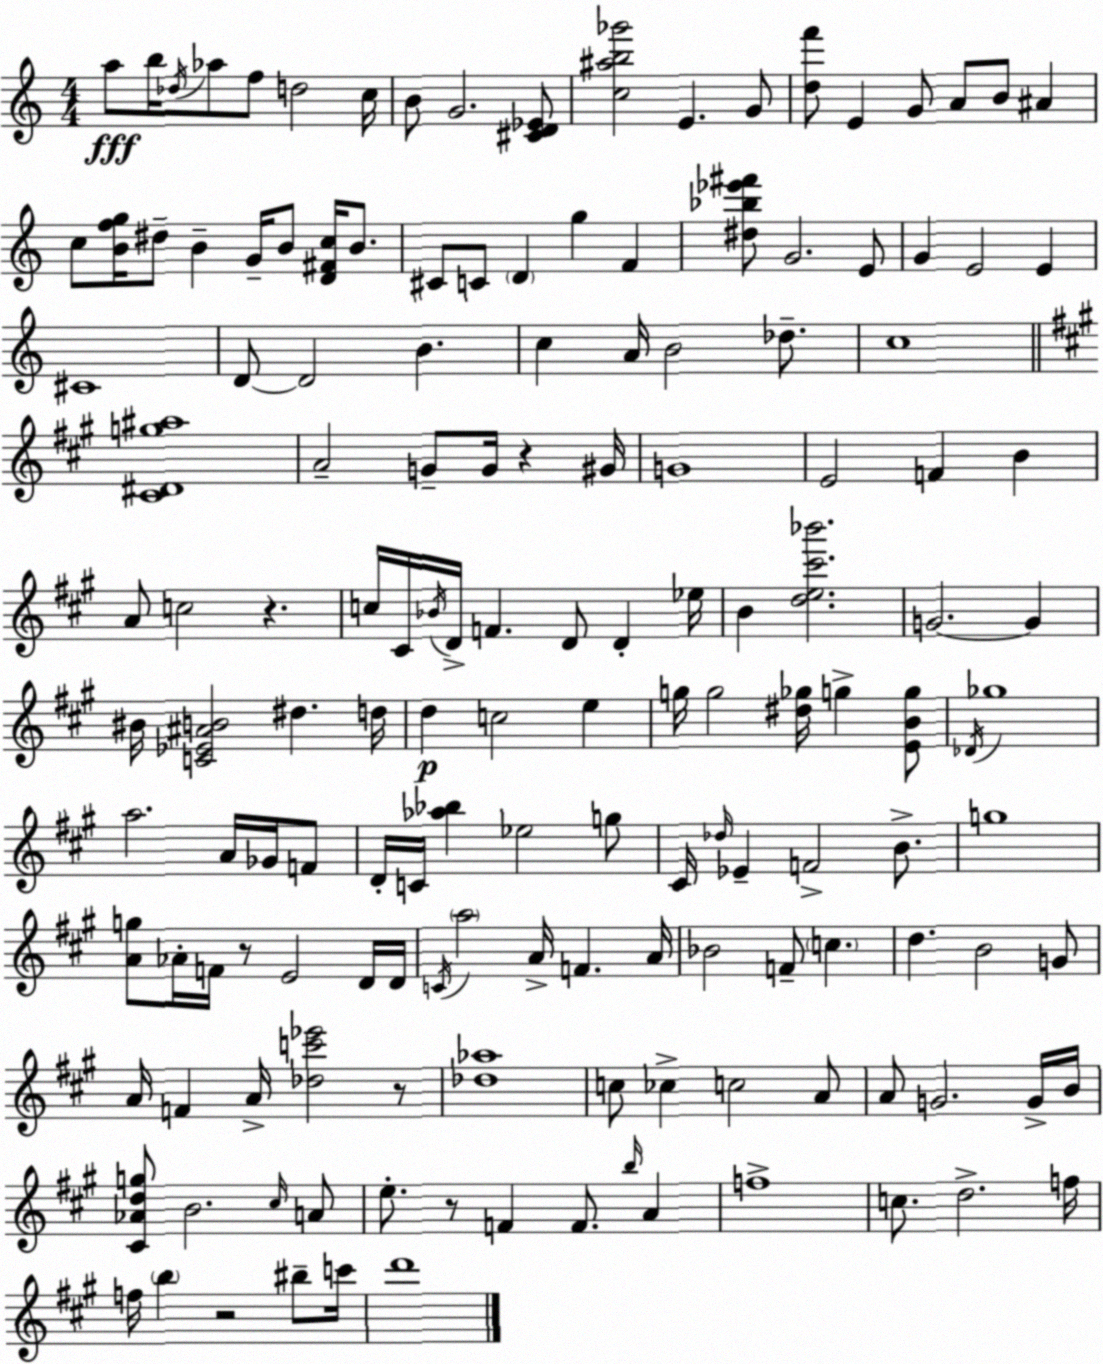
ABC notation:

X:1
T:
M:4/4
L:1/8
K:C
!fff!a b/2 {/_d/2} _a f =d4 c/2 | B G6 [^CD_E] | [c^ab_g']4 E3 =G | [df'] E2 G A B ^A2 |
c [Bfg]/2 !tenuto!^d !tenuto!B2 !tenuto!G/2 B [=D^Fc]/2 B3/2 | ^C =C D2 g2 F2 | [^d_b_e'^f'] G6 =E | G2 E4 E2 |
^C8 | D- D4 B3 | c2 A/2 B4 !tenuto!_d3/2 | c8 ||
K:A
[C^D=g^a]8 | !tenuto!A4 !tenuto!=G =G/2 z2 ^G/2 | =G8 | E4 =F2 B2 |
A =c4 z3 | =c/2 ^C/2 {/_B/2} !accent!D/2 =F3 D .D2 _e/2 | B2 [dec'_b']6 | =G6- =G2 |
^B/2 [=C_E^A=B]4 ^d3 =d/2 | !p!d2 =c4 e2 | =g/2 =g4 [^d_g]/2 !accent!=g2 [EB=g] | {/_D/2} _g8 |
a6 A/2 _G/2 =F | .D/2 =C/2 [_a_b]2 _e4 =g | C/2 {_d/2} !tenuto!_E2 !accent!=F4 !accent!B3/2 | =g8 |
[A=g] ._A/2 =F/2 z E4 D/2 D/2 | {/=C/2} a4 !accent!A/2 =F3 A/2 | _B4 !tenuto!=F =c3 | d3 B4 =G |
A/2 =F2 !accent!A/2 [_d=c'_e']4 z | [_d_a]8 | =c !accent!_c2 =c4 A | A =G6 !accent!=G/2 B/2 |
[C_Ad=g] B6 {c/2} =A | .e3/2 z =F2 =F3/2 {b/2} A2 | !accent!=f8 | =c3/2 !accent!d6 =f/2 |
=f/2 b2 z4 !tenuto!^b =c'/2 | d'8 |]